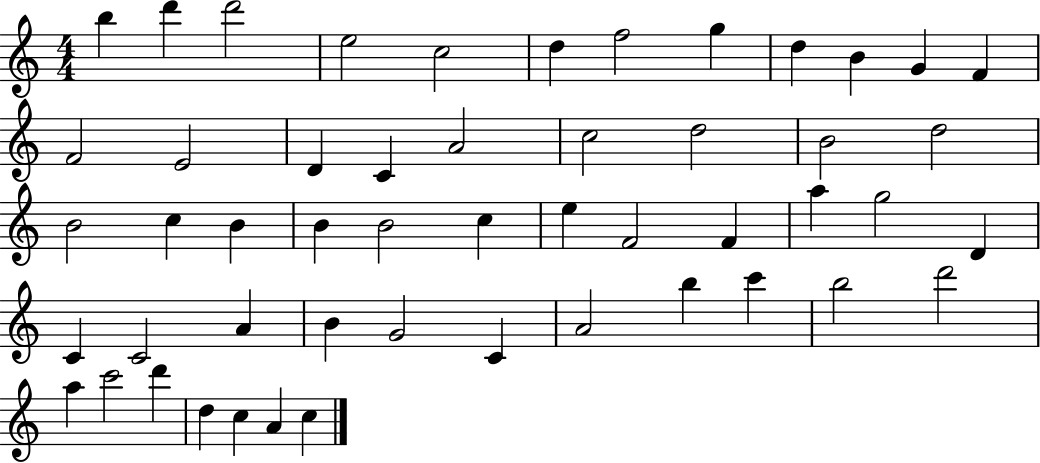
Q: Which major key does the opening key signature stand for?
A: C major